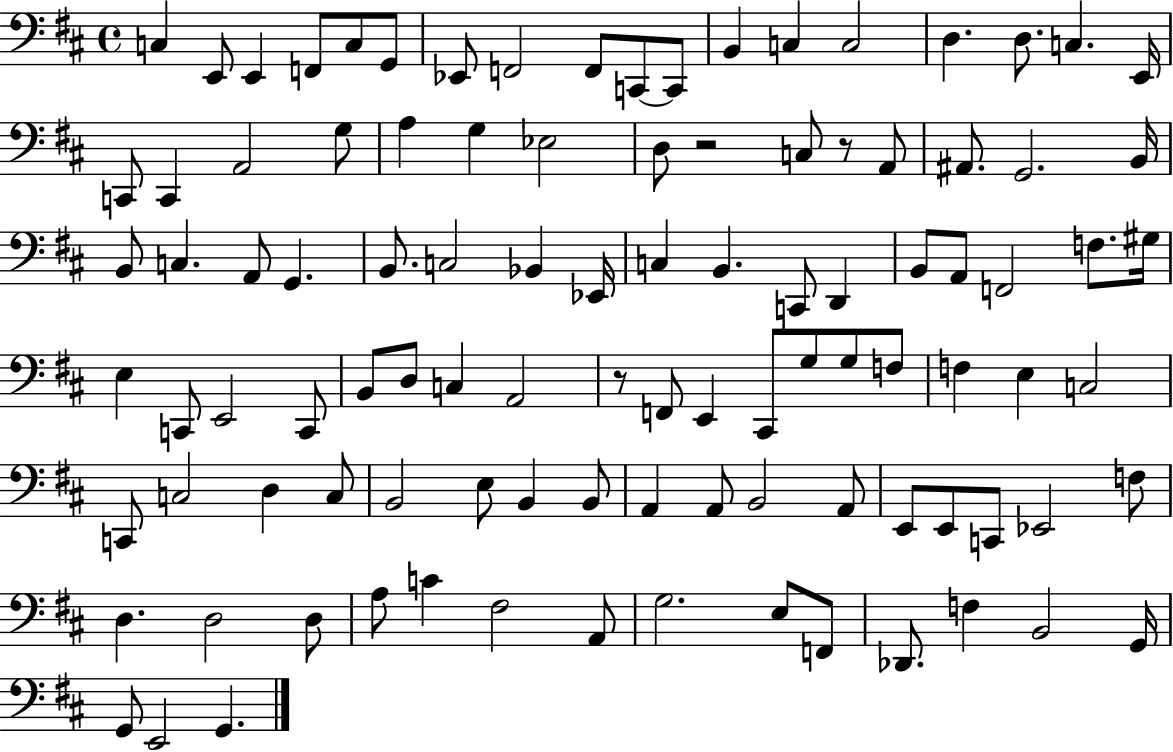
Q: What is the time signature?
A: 4/4